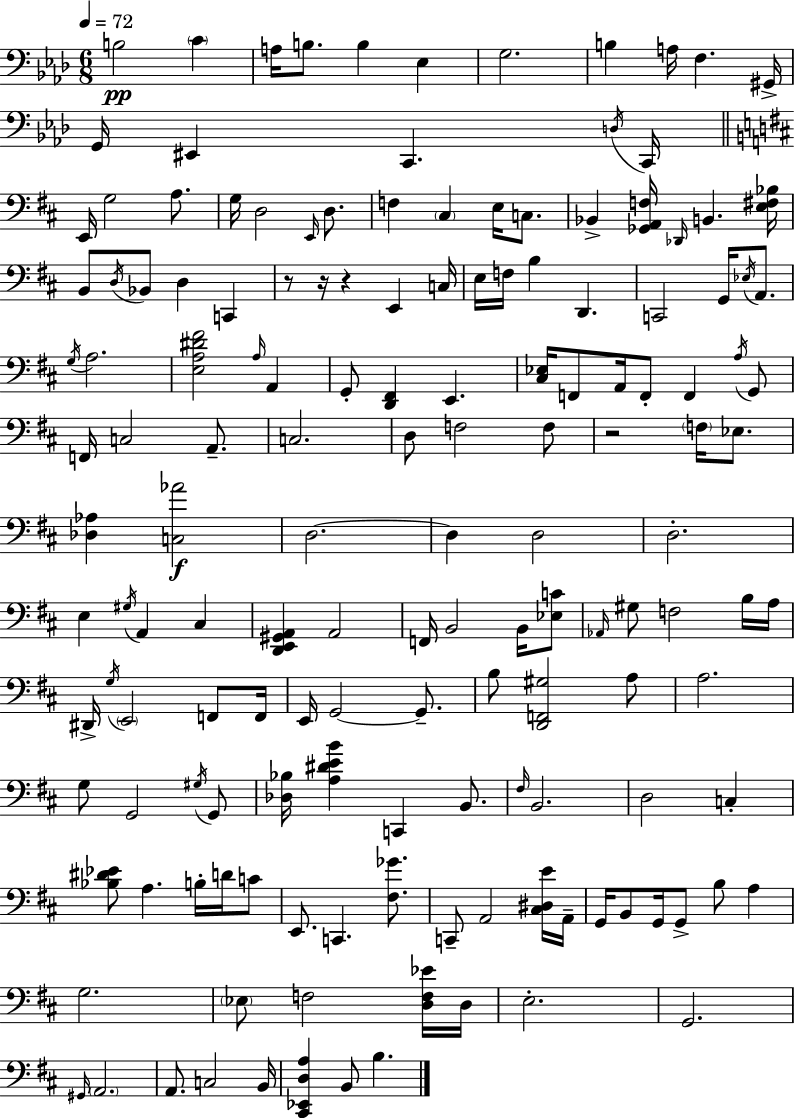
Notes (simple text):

B3/h C4/q A3/s B3/e. B3/q Eb3/q G3/h. B3/q A3/s F3/q. G#2/s G2/s E#2/q C2/q. {D3/s} C2/s E2/s G3/h A3/e. G3/s D3/h {E2/s} D3/e. F3/q C#3/q E3/s C3/e. Bb2/q [Gb2,A2,F3]/s {Db2/s} B2/q. [E3,F#3,Bb3]/s B2/e {D3/s} Bb2/e D3/q C2/q R/e R/s R/q E2/q C3/s E3/s F3/s B3/q D2/q. C2/h G2/s {Eb3/s} A2/e. {G3/s} A3/h. [E3,A3,D#4,F#4]/h {A3/s} A2/q G2/e [D2,F#2]/q E2/q. [C#3,Eb3]/s F2/e A2/s F2/e F2/q {A3/s} G2/e F2/s C3/h A2/e. C3/h. D3/e F3/h F3/e R/h F3/s Eb3/e. [Db3,Ab3]/q [C3,Ab4]/h D3/h. D3/q D3/h D3/h. E3/q {G#3/s} A2/q C#3/q [D2,E2,G#2,A2]/q A2/h F2/s B2/h B2/s [Eb3,C4]/e {Ab2/s} G#3/e F3/h B3/s A3/s D#2/s {G3/s} E2/h F2/e F2/s E2/s G2/h G2/e. B3/e [D2,F2,G#3]/h A3/e A3/h. G3/e G2/h {G#3/s} G2/e [Db3,Bb3]/s [A3,D#4,E4,B4]/q C2/q B2/e. {F#3/s} B2/h. D3/h C3/q [Bb3,D#4,Eb4]/e A3/q. B3/s D4/s C4/e E2/e. C2/q. [F#3,Gb4]/e. C2/e A2/h [C#3,D#3,E4]/s A2/s G2/s B2/e G2/s G2/e B3/e A3/q G3/h. Eb3/e F3/h [D3,F3,Eb4]/s D3/s E3/h. G2/h. {G#2/s} A2/h. A2/e. C3/h B2/s [C#2,Eb2,D3,A3]/q B2/e B3/q.